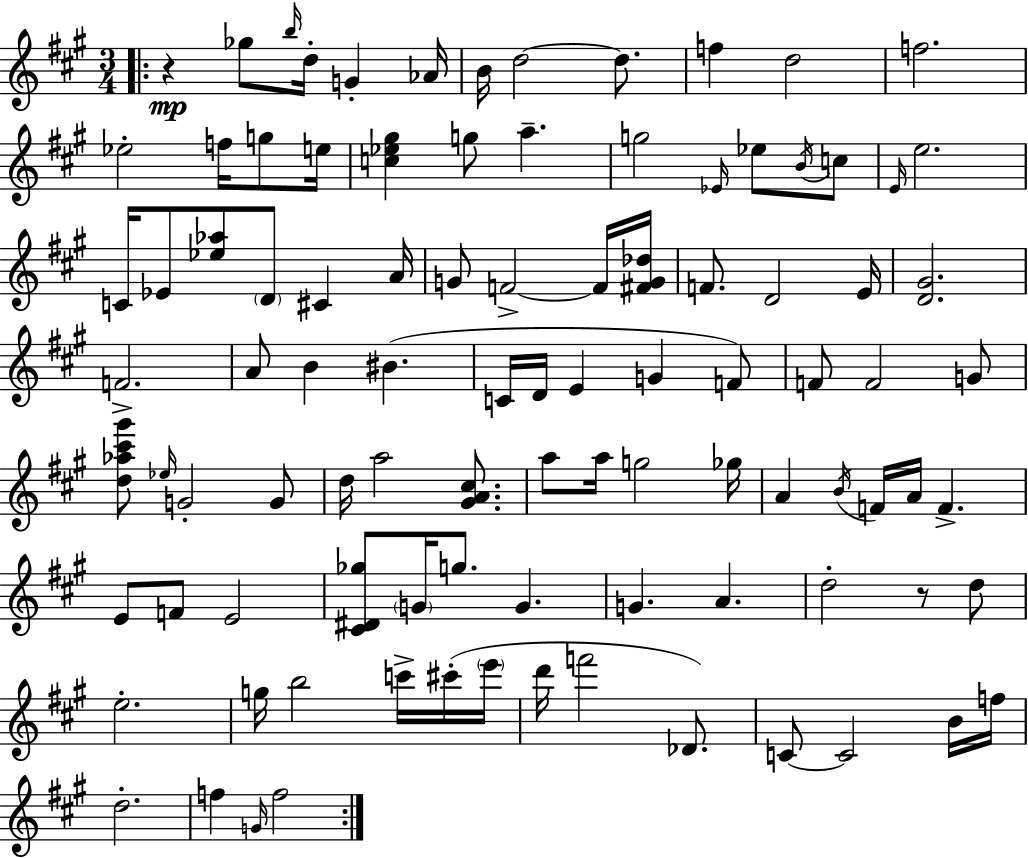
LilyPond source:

{
  \clef treble
  \numericTimeSignature
  \time 3/4
  \key a \major
  \repeat volta 2 { \bar ".|:" r4\mp ges''8 \grace { b''16 } d''16-. g'4-. aes'16 | b'16 d''2~ d''8. | f''4 d''2 | f''2. | \break ees''2-. f''16 g''8 e''16 | <c'' ees'' gis''>4 g''8 a''4.-- | g''2 \grace { ees'16 } ees''8 \acciaccatura { b'16 } c''8 | \grace { e'16 } e''2. | \break c'16 ees'8 <ees'' aes''>8 \parenthesize d'8 cis'4 a'16 | g'8 f'2->~ f'16 <fis' g' des''>16 | f'8. d'2 e'16 | <d' gis'>2. | \break f'2.-> | a'8 b'4 bis'4.( | c'16 d'16 e'4 g'4 f'8) | f'8 f'2 g'8 | \break <d'' aes'' cis''' gis'''>8 \grace { ees''16 } g'2-. g'8 | d''16 a''2 <gis' a' cis''>8. | a''8 a''16 g''2 ges''16 | a'4 \acciaccatura { b'16 } f'16 a'16 f'4.-> | \break e'8 f'8 e'2 | <cis' dis' ges''>8 \parenthesize g'16 g''8. g'4. | g'4. a'4. | d''2-. r8 d''8 | \break e''2.-. | g''16 b''2 c'''16-> cis'''16-.( \parenthesize e'''16 | d'''16 f'''2 des'8.) | c'8~ c'2 b'16 f''16 | \break d''2.-. | f''4 \grace { g'16 } f''2 | }
}